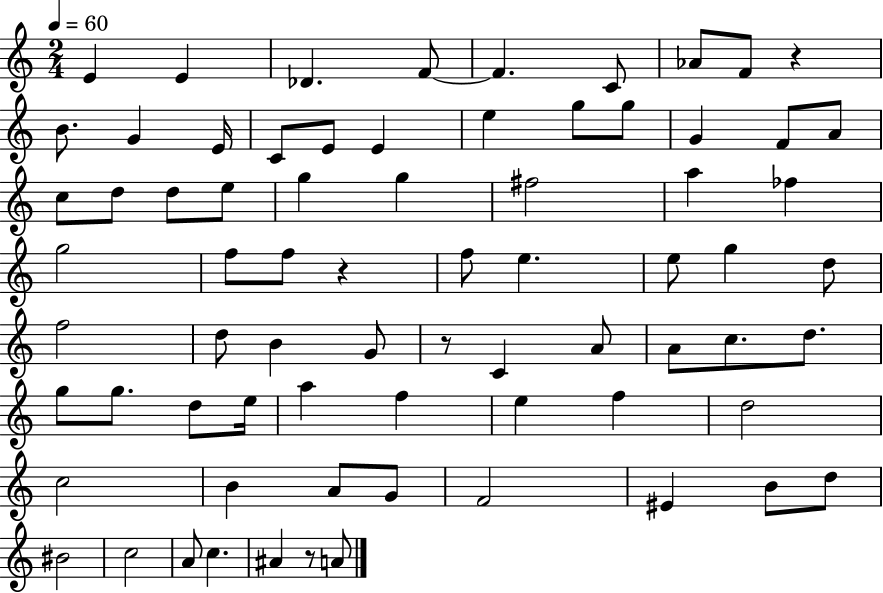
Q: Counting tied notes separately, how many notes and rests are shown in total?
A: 73